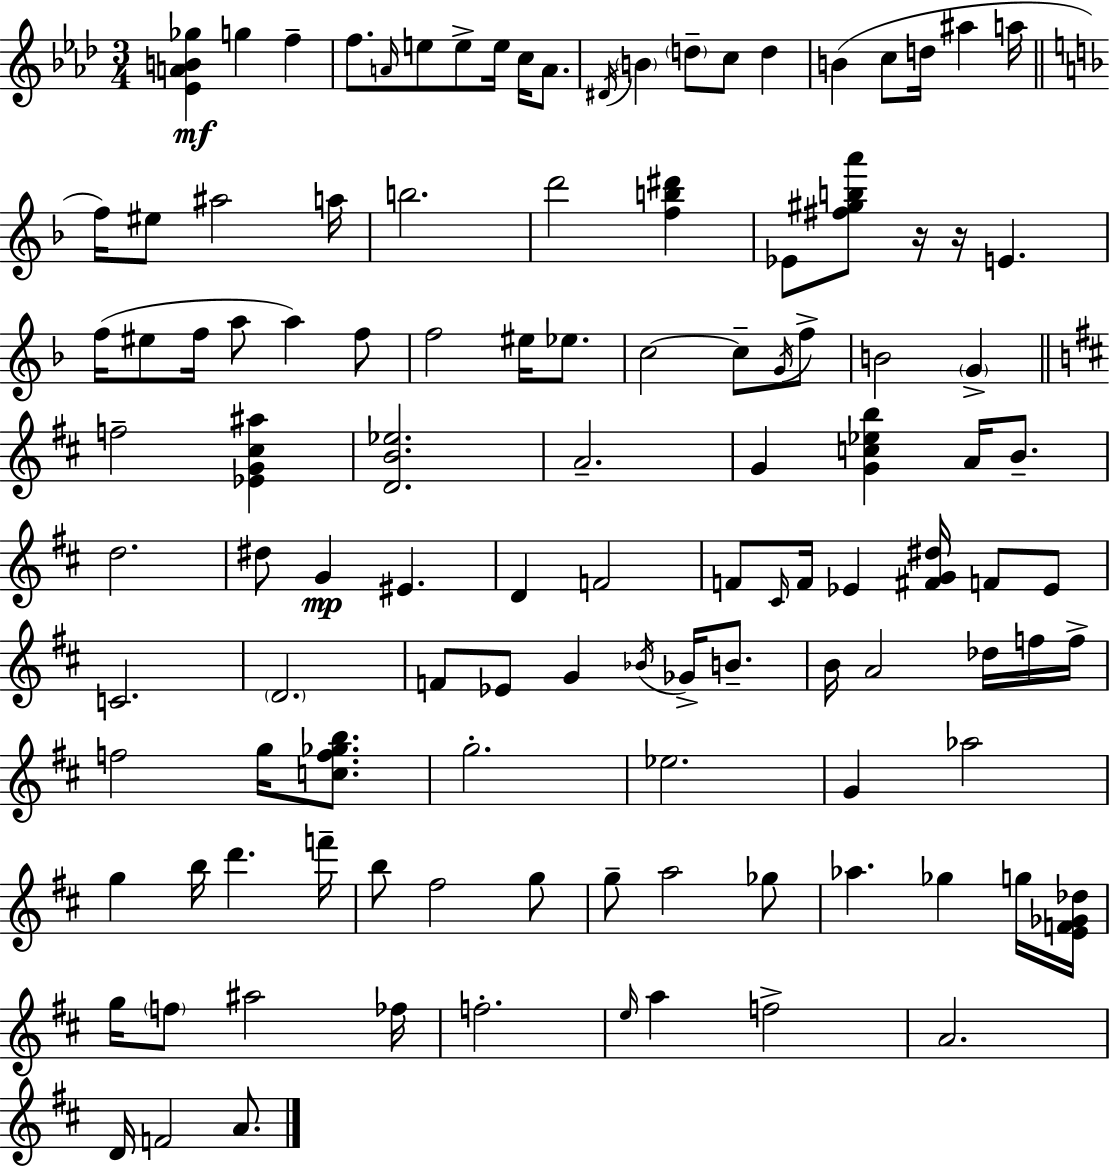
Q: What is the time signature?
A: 3/4